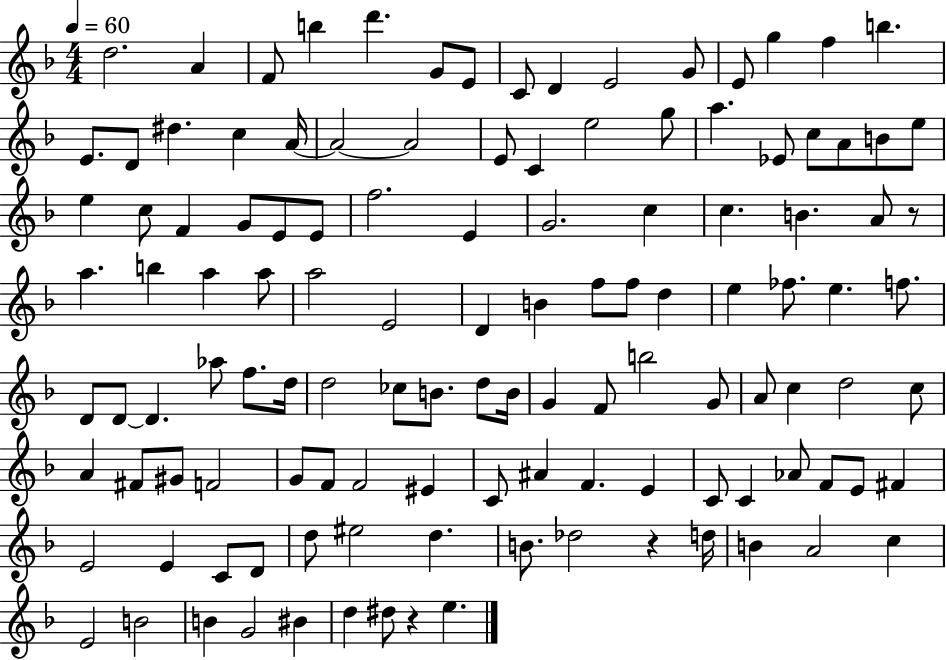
X:1
T:
M:4/4
L:1/8
Q:1/4=60
K:F
d6 A2 | F =b2 d'3 G E | C D2 E4 G | E g2 f2 =b3 |
E3/2 D ^d3 c2 A/2- | A4- A4 | E C2 e4 g | a3 _E c A =B =e |
e2 c F2 G E E | f6 E2 | G6 c2 | c3 =B3 A z |
a3 =b2 a2 a | a4 E4 | D2 =B2 f f d2 | e2 _f3/2 e3 =f3/2 |
D D- D3 _a f3/2 d/2 | d4 _c =B3/2 d =B/2 | G2 F =b4 G | A c2 d4 c |
A2 ^F ^G =F4 | G F F4 ^E2 | C ^A2 F3 E2 | C C2 _A F E ^F2 |
E4 E2 C D | d ^e4 d3 | =B3/2 _d4 z2 =d/2 | =B2 A4 c2 |
E4 =B4 | =B2 G4 ^B2 | d2 ^d z2 e3 |]